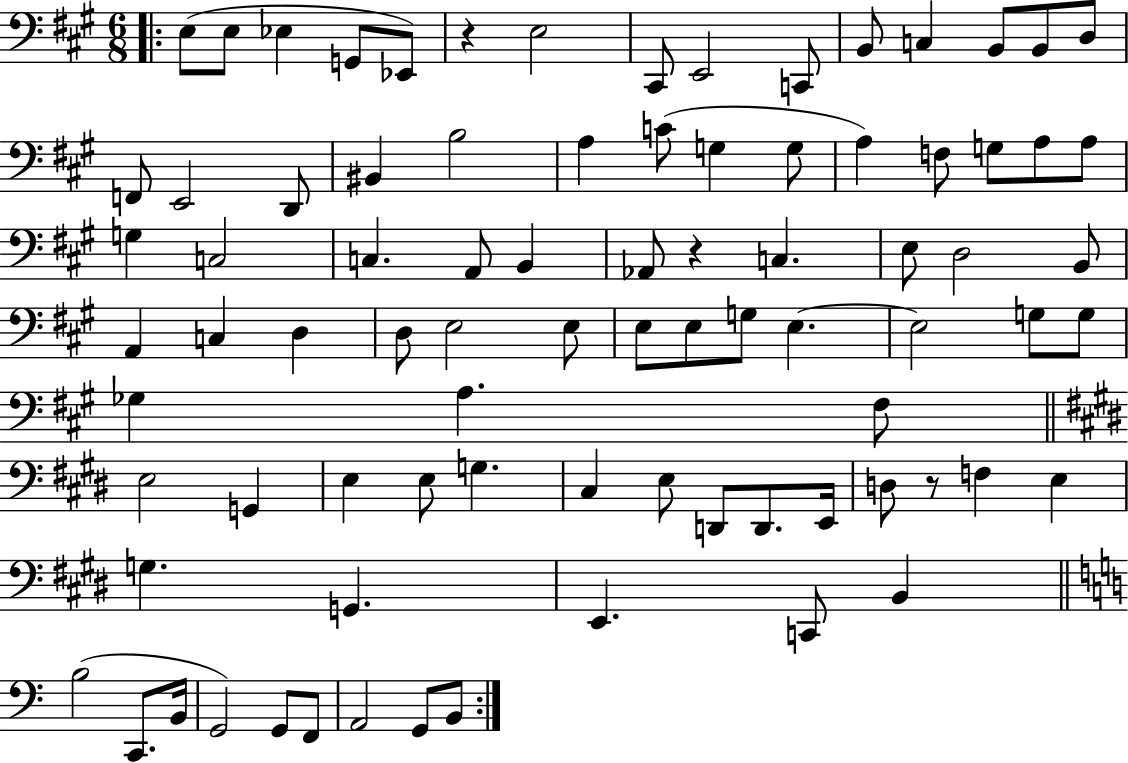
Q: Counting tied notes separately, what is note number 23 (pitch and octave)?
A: G3